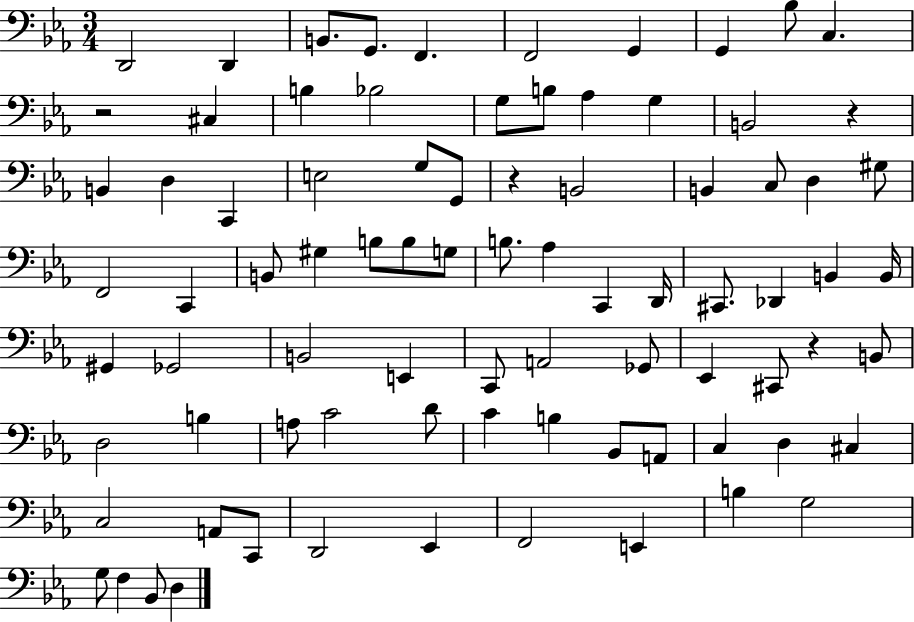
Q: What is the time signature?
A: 3/4